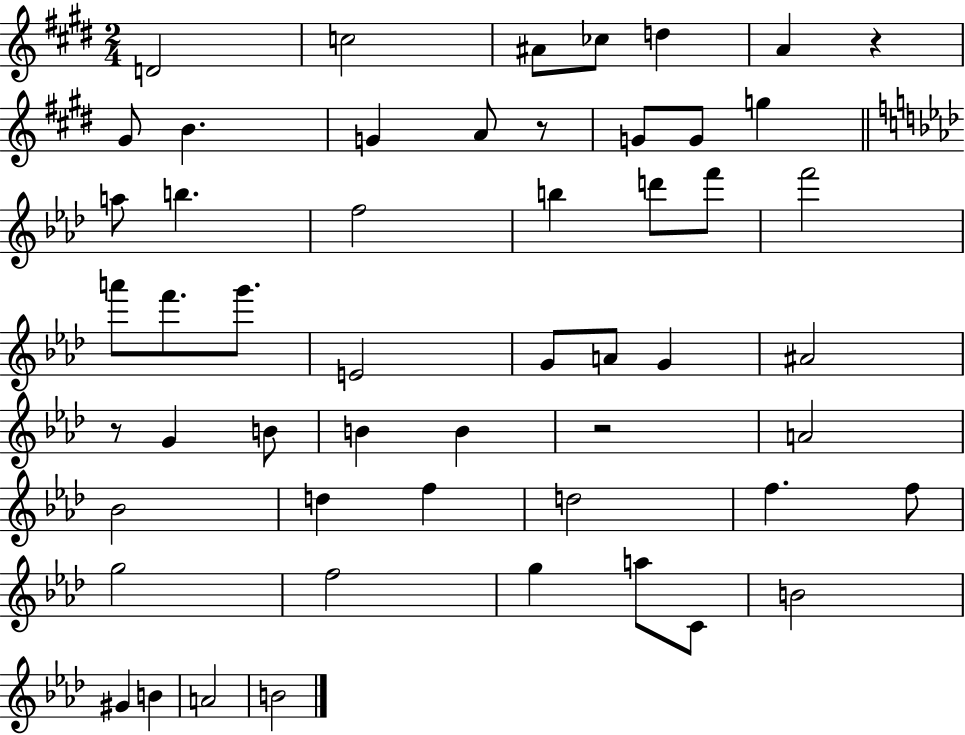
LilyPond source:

{
  \clef treble
  \numericTimeSignature
  \time 2/4
  \key e \major
  d'2 | c''2 | ais'8 ces''8 d''4 | a'4 r4 | \break gis'8 b'4. | g'4 a'8 r8 | g'8 g'8 g''4 | \bar "||" \break \key aes \major a''8 b''4. | f''2 | b''4 d'''8 f'''8 | f'''2 | \break a'''8 f'''8. g'''8. | e'2 | g'8 a'8 g'4 | ais'2 | \break r8 g'4 b'8 | b'4 b'4 | r2 | a'2 | \break bes'2 | d''4 f''4 | d''2 | f''4. f''8 | \break g''2 | f''2 | g''4 a''8 c'8 | b'2 | \break gis'4 b'4 | a'2 | b'2 | \bar "|."
}